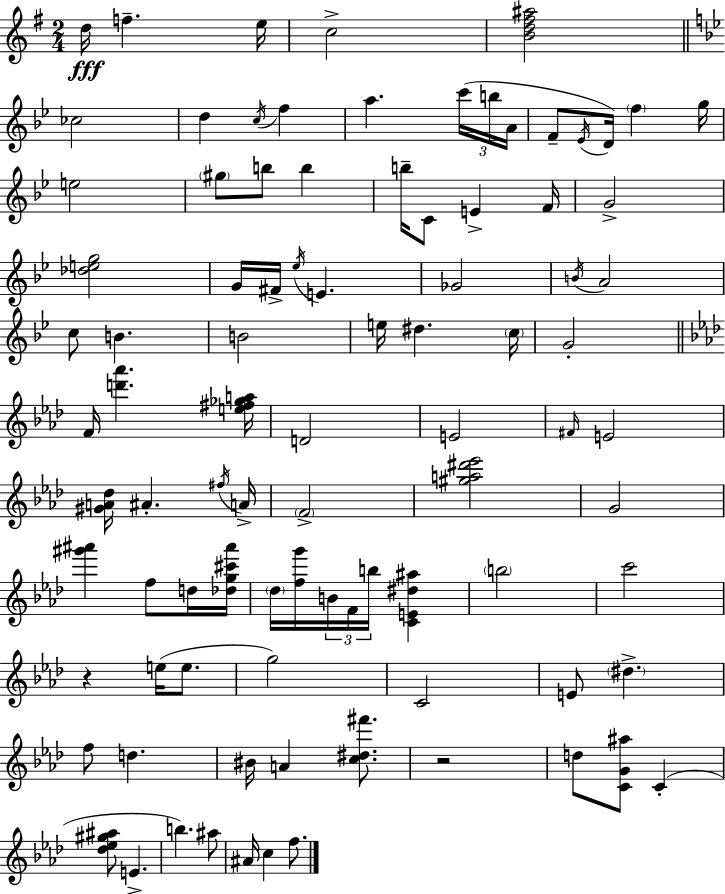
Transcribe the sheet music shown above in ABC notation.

X:1
T:
M:2/4
L:1/8
K:G
!fff!d/2 !tenuto!=f3 e/2 | !accent!c4 | [Bdf^a]4 ||
K:Bb
_c4 | d2 {/c/2} f2 | a3 (3(c'/2 =b/2 A/2 | !tenuto!F {/E/2} D/2) f2 g/2 |
=e4 | ^g =b =b2 | !tenuto!=b/2 C !accent!=E2 F/2 | !accent!G4 |
[_d=eg]4 | G/2 !accent!^F/2 {/e/2} =E3 | _G4 | {/=B/2} A4 |
c =B3 | =B4 | =e/2 ^d3 c/2 | .G4 ||
K:Ab
F/2 [=d'a']3 [=e^f_g=a]/2 | =D4 | =E4 | {^F/2} =E4 |
[^G=Ad]/2 .^A3 {/^f/2} !accent!=A/2 | !accent!F4 | [^g=a^d'e']4 | G4 |
[^g'^a']2 f =d/2 [_d=g^c'^a']/2 | d/2 [fg']/2 (3=B/2 F/2 =b/2 [C=E^d^a]2 | =b4 | c'4 |
z2 (=e/2 =e3/2 | g4) | C4 | =E !accent!^d3 |
f =d3 | ^B/2 =A2 [c^d^f']3/2 | z4 | =d [CG^a] (.C2 |
[de^g^a] !accent!=E3 | =b3) ^a | ^A/2 c2 f3/2 |]